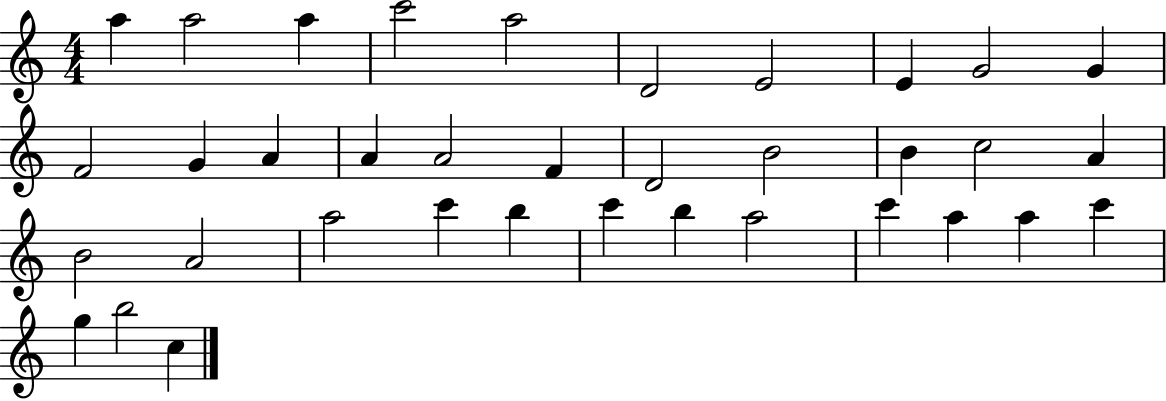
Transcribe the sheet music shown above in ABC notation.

X:1
T:
M:4/4
L:1/8
K:C
a2 a4 a2 | c'4 a4 | D4 E4 | E2 G4 G2 |
F4 G2 A2 | A2 A4 F2 | D4 B4 | B2 c4 A2 |
B4 A4 | a4 c'2 b2 | c'2 b2 a4 | c'2 a2 a2 c'2 |
g2 b4 c2 |]